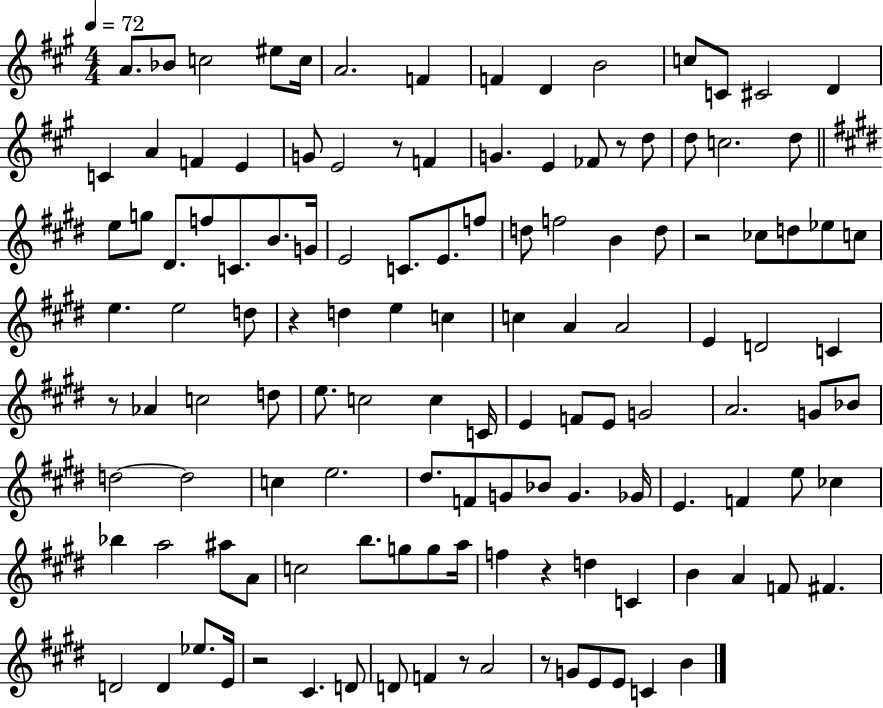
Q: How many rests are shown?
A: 9